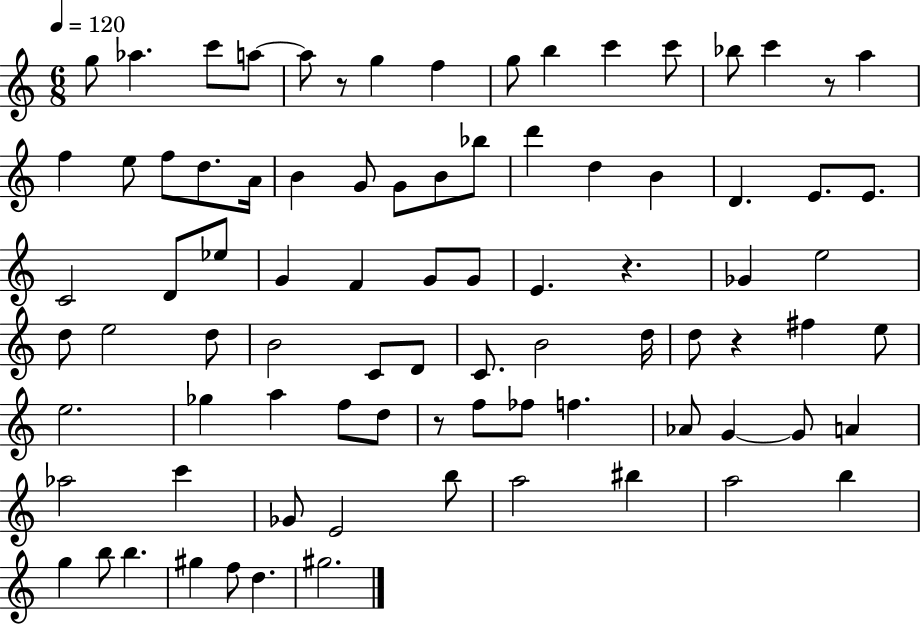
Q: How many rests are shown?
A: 5